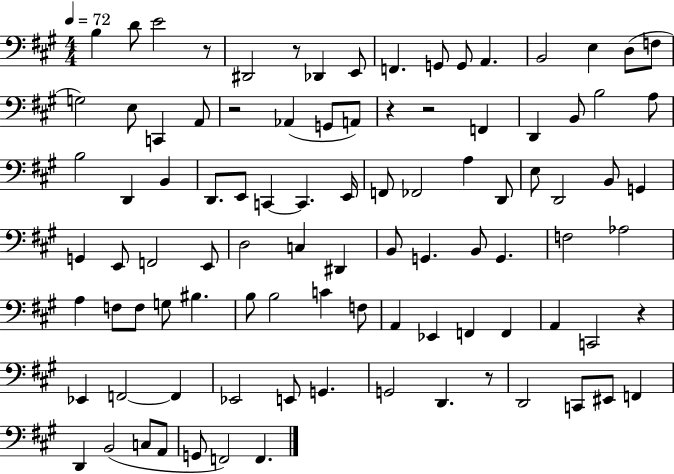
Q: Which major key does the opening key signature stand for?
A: A major